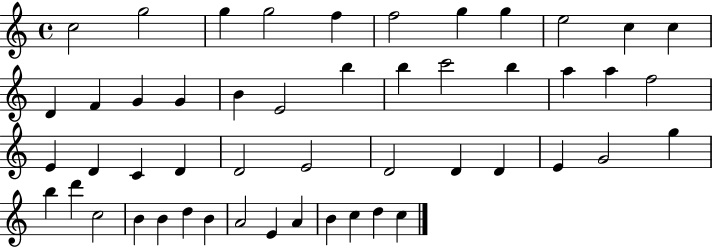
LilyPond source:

{
  \clef treble
  \time 4/4
  \defaultTimeSignature
  \key c \major
  c''2 g''2 | g''4 g''2 f''4 | f''2 g''4 g''4 | e''2 c''4 c''4 | \break d'4 f'4 g'4 g'4 | b'4 e'2 b''4 | b''4 c'''2 b''4 | a''4 a''4 f''2 | \break e'4 d'4 c'4 d'4 | d'2 e'2 | d'2 d'4 d'4 | e'4 g'2 g''4 | \break b''4 d'''4 c''2 | b'4 b'4 d''4 b'4 | a'2 e'4 a'4 | b'4 c''4 d''4 c''4 | \break \bar "|."
}